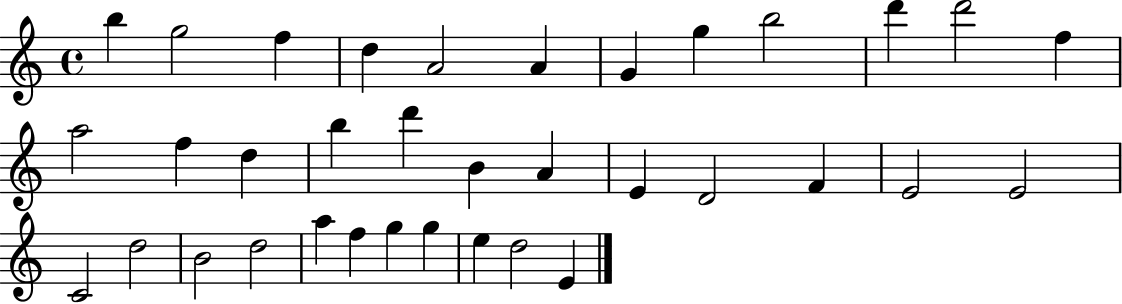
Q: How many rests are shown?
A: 0